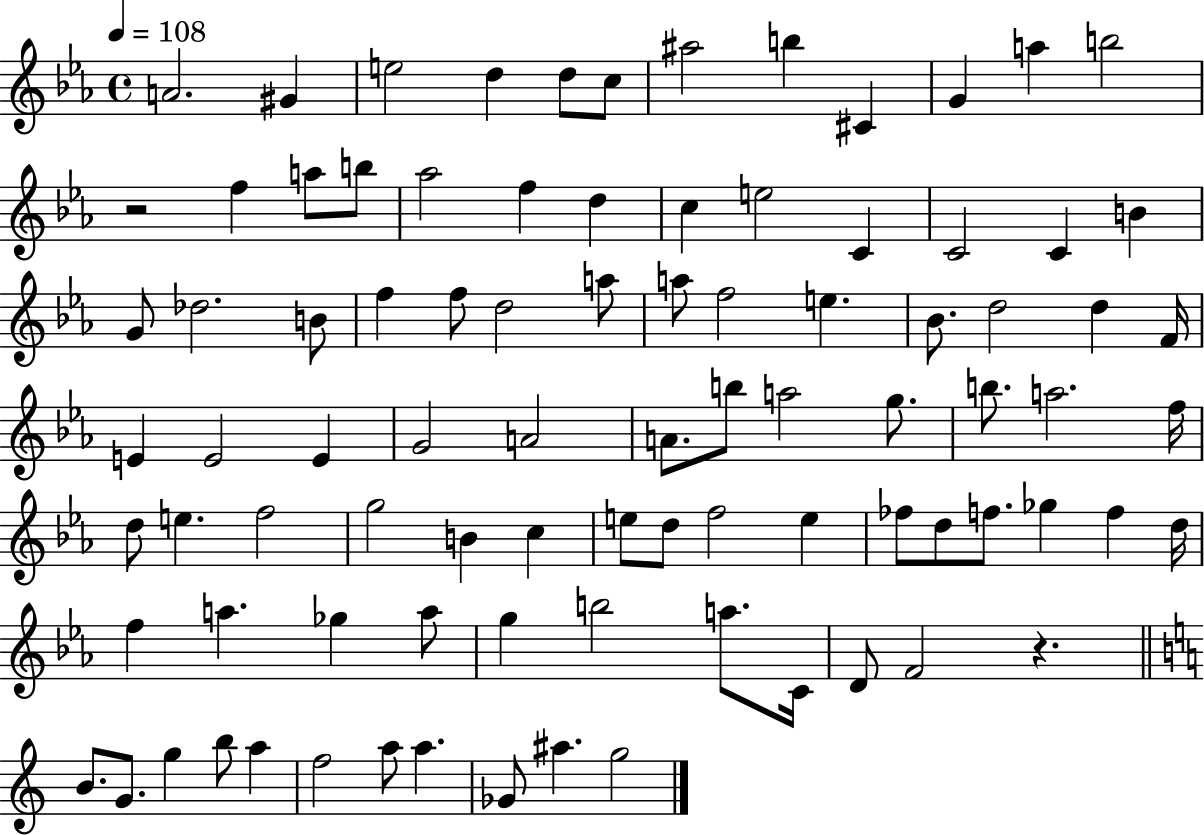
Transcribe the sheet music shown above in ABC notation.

X:1
T:
M:C
L:1/8
Q:1/4=108
K:Eb
=A6 ^G2 | =e4 d2 d c | ^a4 =b2 ^C2 | G2 =a2 =b4 |
z4 f2 =a =b | a4 f2 d2 | c2 =e4 C2 | C4 C2 =B2 |
G _d6 =B | f2 f d4 =a | =a f4 =e3 | B3/2 d4 d2 F/2 |
=E2 =E4 =E2 | G4 =A4 | =A3/2 =b =a4 g3/2 | =b3/2 =a6 f/2 |
d =e3 f4 | g4 =B2 c2 | =e d f4 =e2 | _f d =f3/2 _g2 =f2 d/2 |
f2 =a3 _g2 =a | g2 =b4 =a3/2 C/2 | D F4 z3 ||
K:Am
B3/2 G3/2 g2 b a2 | f4 a a3 | _G ^a3 =g4 |]